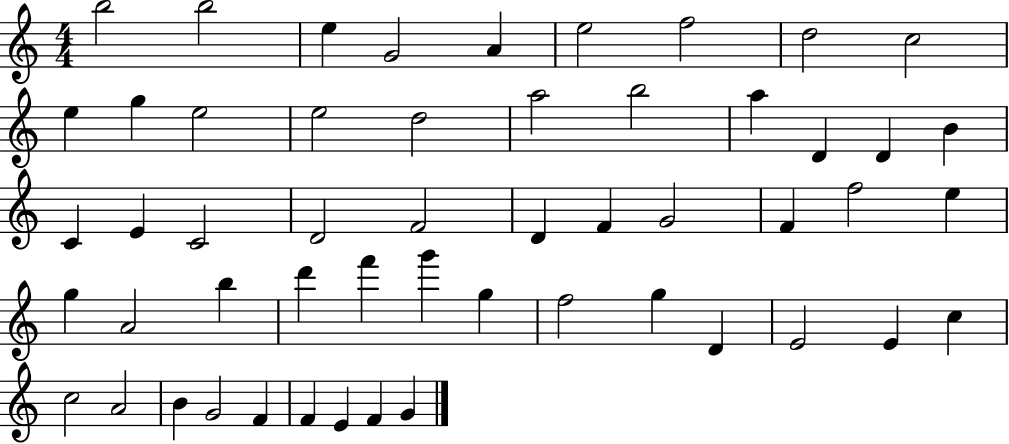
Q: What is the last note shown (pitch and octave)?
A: G4